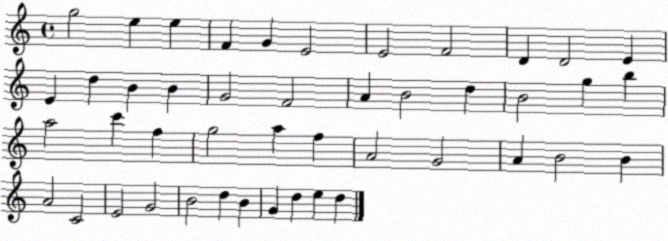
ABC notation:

X:1
T:
M:C
L:1/8
K:C
g4 e2 e2 | F2 G2 E4 | E4 F4 | D2 D4 E2 |
E2 d2 B2 B2 | G4 F4 | A2 B4 d2 | B4 g2 b2 |
a4 c'2 f2 | g4 a2 f2 | A4 G4 | A2 B4 B2 |
A4 C4 | E4 G4 | B4 d2 B2 | G2 d2 e2 d2 |]